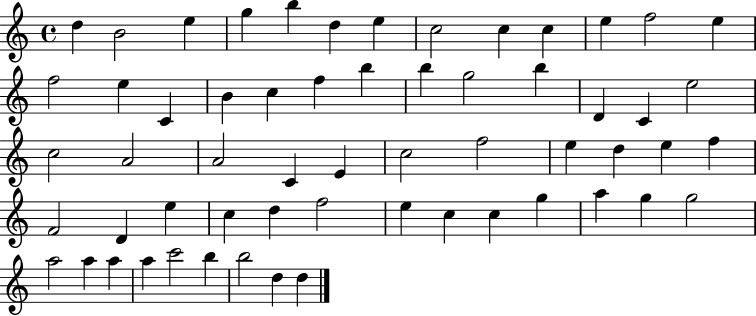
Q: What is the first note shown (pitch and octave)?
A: D5